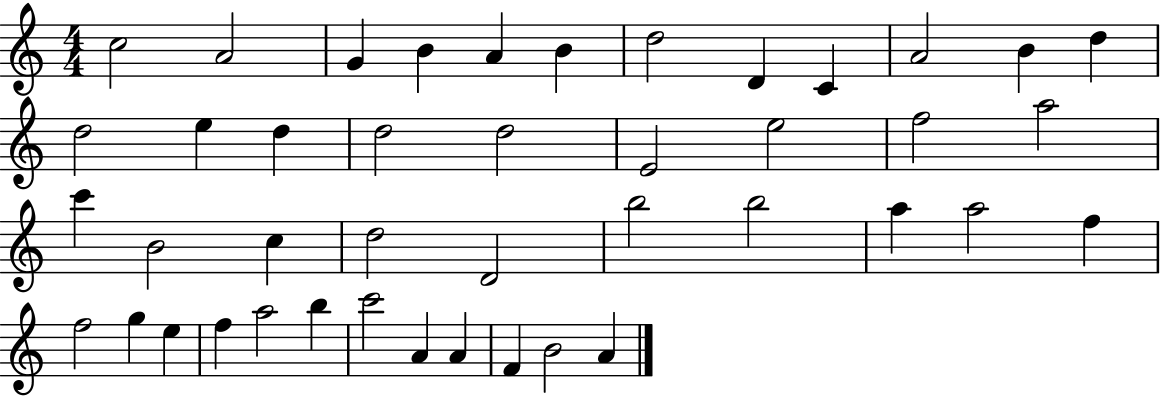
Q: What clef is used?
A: treble